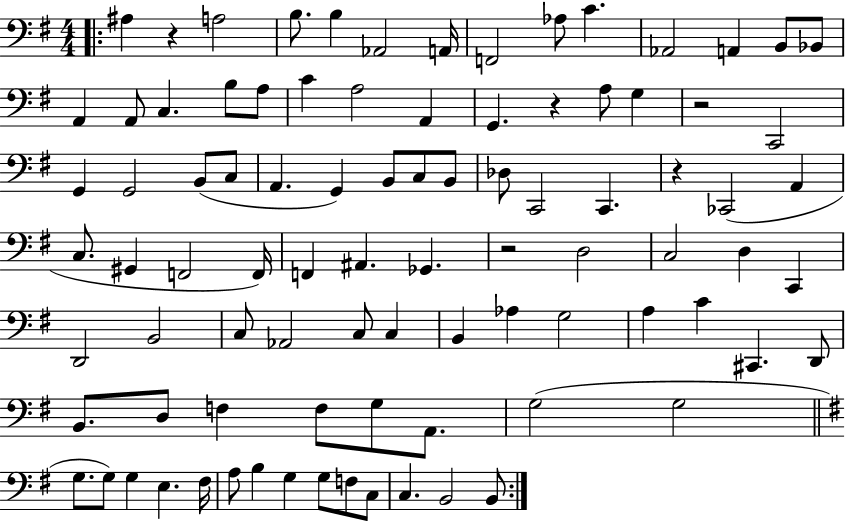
A#3/q R/q A3/h B3/e. B3/q Ab2/h A2/s F2/h Ab3/e C4/q. Ab2/h A2/q B2/e Bb2/e A2/q A2/e C3/q. B3/e A3/e C4/q A3/h A2/q G2/q. R/q A3/e G3/q R/h C2/h G2/q G2/h B2/e C3/e A2/q. G2/q B2/e C3/e B2/e Db3/e C2/h C2/q. R/q Cb2/h A2/q C3/e. G#2/q F2/h F2/s F2/q A#2/q. Gb2/q. R/h D3/h C3/h D3/q C2/q D2/h B2/h C3/e Ab2/h C3/e C3/q B2/q Ab3/q G3/h A3/q C4/q C#2/q. D2/e B2/e. D3/e F3/q F3/e G3/e A2/e. G3/h G3/h G3/e. G3/e G3/q E3/q. F#3/s A3/e B3/q G3/q G3/e F3/e C3/e C3/q. B2/h B2/e